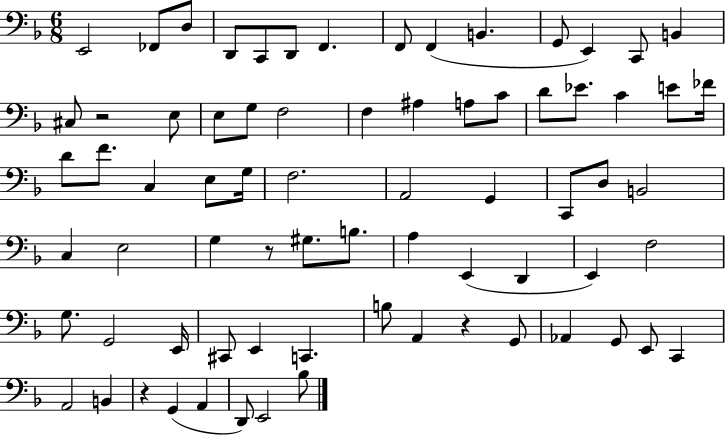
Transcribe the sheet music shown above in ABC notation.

X:1
T:
M:6/8
L:1/8
K:F clef=bass
E,,4 _F,, D, | D,, C,, D,, F,,3 | F,, (F,,2 =B,,3 | G,, E,,2) C,, =B,,2 |
^C, z4 E, | E, G, F,4 | F,2 ^A,2 =A, C | D _E3/2 C2 =E _F/2 |
D F3/2 C,2 E, G,/2 | F,6 | A,,4 G,,2 | C,, D, =B,,4 |
C,2 E,4 | G,2 z ^G,3/2 =B,3/2 | A,2 (E,,2 D,,2 | E,,2) F,4 |
G,3/2 G,,4 E,,/2 | ^C,, E,,2 =C,,3 | =B, A,,2 z2 G,, | _A,,2 G,, E,, C,,2 |
A,,4 =B,,2 | z2 (G,,2 A,,2 | D,,) E,,4 B, |]